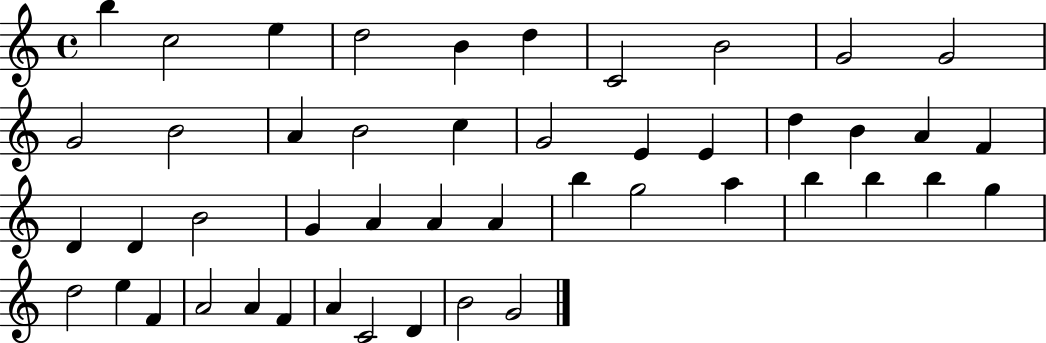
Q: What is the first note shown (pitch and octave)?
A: B5